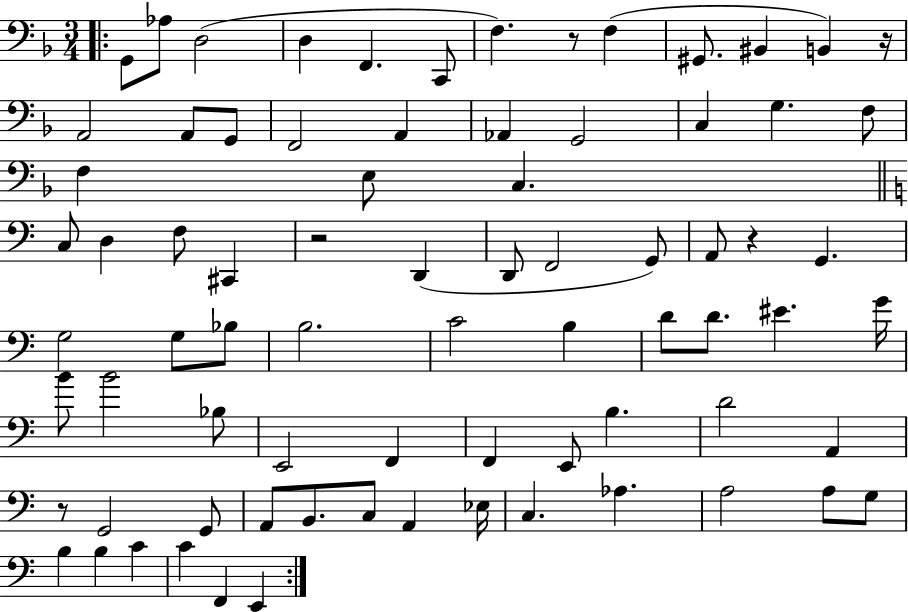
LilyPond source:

{
  \clef bass
  \numericTimeSignature
  \time 3/4
  \key f \major
  \repeat volta 2 { \bar ".|:" g,8 aes8 d2( | d4 f,4. c,8 | f4.) r8 f4( | gis,8. bis,4 b,4) r16 | \break a,2 a,8 g,8 | f,2 a,4 | aes,4 g,2 | c4 g4. f8 | \break f4 e8 c4. | \bar "||" \break \key a \minor c8 d4 f8 cis,4 | r2 d,4( | d,8 f,2 g,8) | a,8 r4 g,4. | \break g2 g8 bes8 | b2. | c'2 b4 | d'8 d'8. eis'4. g'16 | \break b'8 b'2 bes8 | e,2 f,4 | f,4 e,8 b4. | d'2 a,4 | \break r8 g,2 g,8 | a,8 b,8. c8 a,4 ees16 | c4. aes4. | a2 a8 g8 | \break b4 b4 c'4 | c'4 f,4 e,4 | }
}